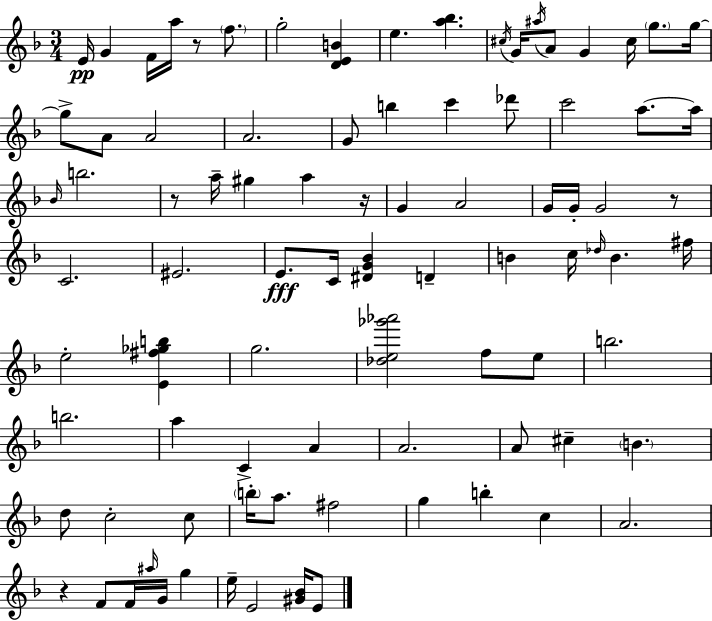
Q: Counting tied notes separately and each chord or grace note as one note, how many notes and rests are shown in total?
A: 88